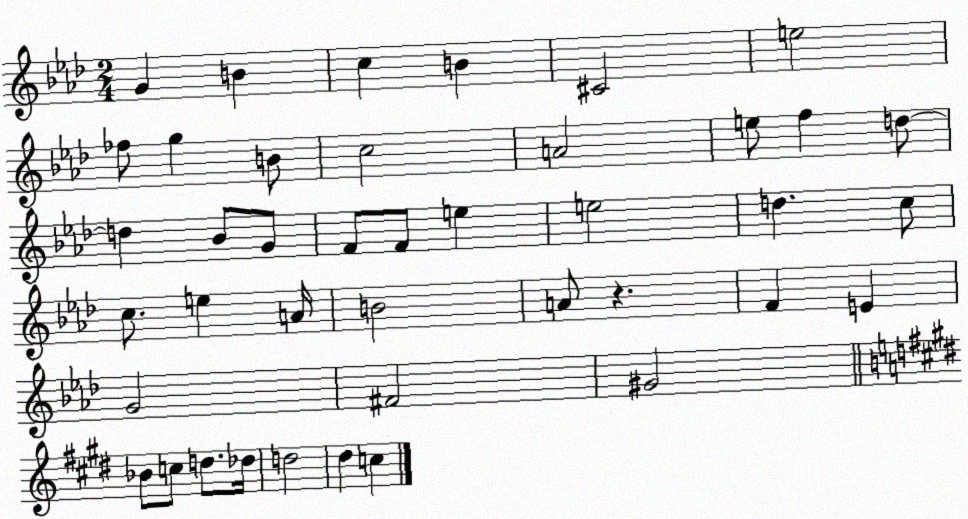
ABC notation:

X:1
T:
M:2/4
L:1/8
K:Ab
G2 =B2 | c2 =B2 | ^C4 | =e4 |
_f g2 =B | c4 | =A4 | =e f2 =d- |
=d2 B G | F F =e2 | =e4 | =d3 c |
c3/2 =e2 =A/2 | =B4 | =A z3 | F2 =E2 |
G4 | ^F4 | ^G4 ||
K:E
_B =c =d3/2 _d/2 | =d4 | d2 =c2 |]